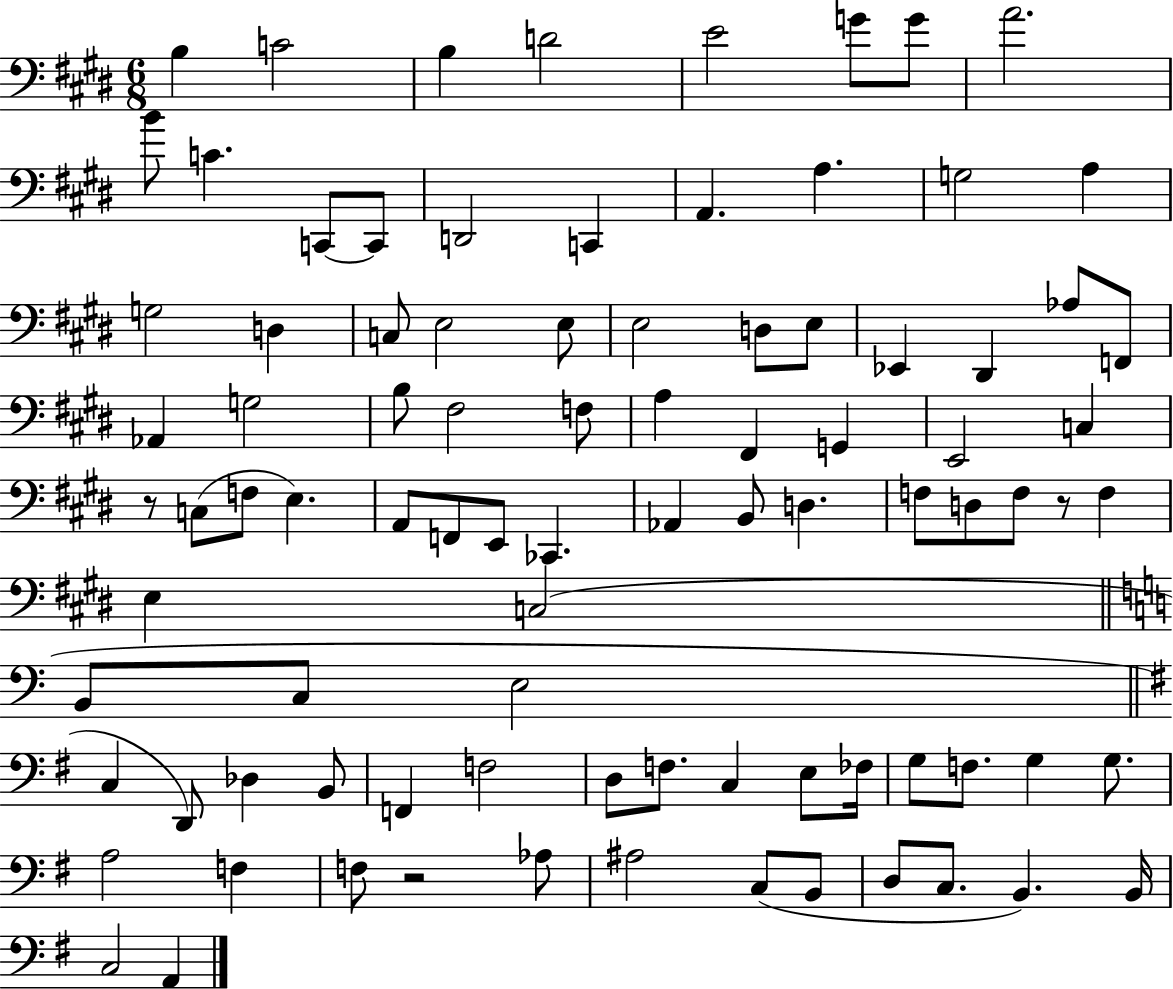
B3/q C4/h B3/q D4/h E4/h G4/e G4/e A4/h. B4/e C4/q. C2/e C2/e D2/h C2/q A2/q. A3/q. G3/h A3/q G3/h D3/q C3/e E3/h E3/e E3/h D3/e E3/e Eb2/q D#2/q Ab3/e F2/e Ab2/q G3/h B3/e F#3/h F3/e A3/q F#2/q G2/q E2/h C3/q R/e C3/e F3/e E3/q. A2/e F2/e E2/e Cb2/q. Ab2/q B2/e D3/q. F3/e D3/e F3/e R/e F3/q E3/q C3/h B2/e C3/e E3/h C3/q D2/e Db3/q B2/e F2/q F3/h D3/e F3/e. C3/q E3/e Fb3/s G3/e F3/e. G3/q G3/e. A3/h F3/q F3/e R/h Ab3/e A#3/h C3/e B2/e D3/e C3/e. B2/q. B2/s C3/h A2/q